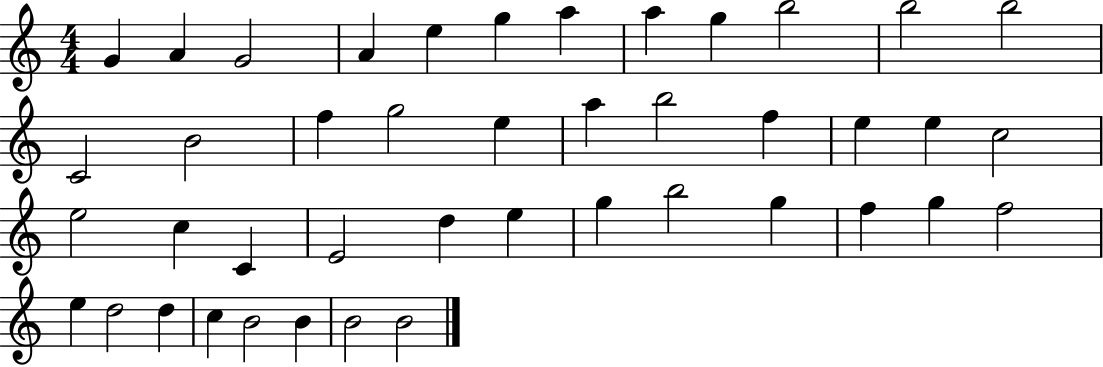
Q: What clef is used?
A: treble